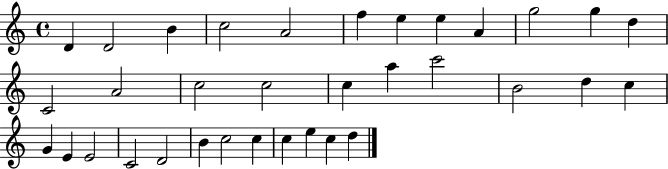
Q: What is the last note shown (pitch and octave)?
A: D5